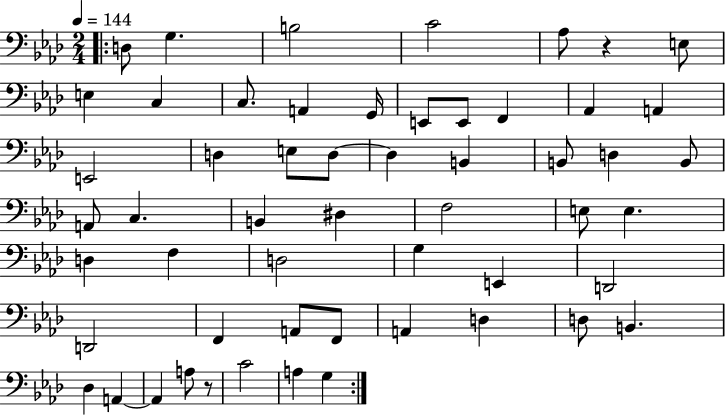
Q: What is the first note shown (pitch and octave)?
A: D3